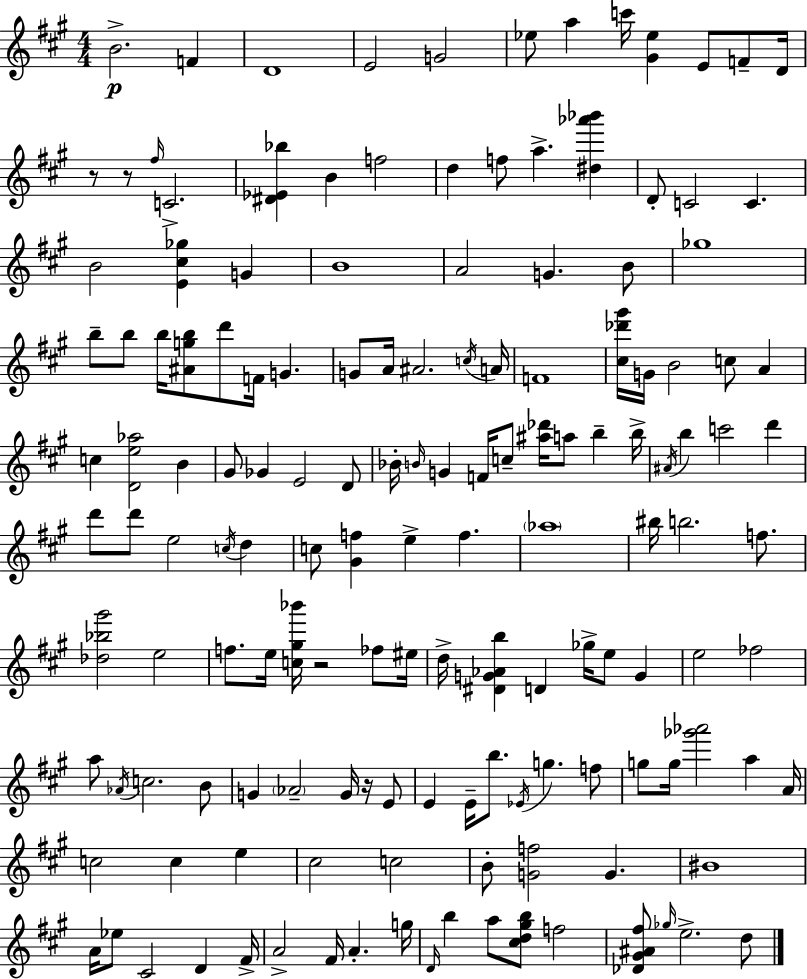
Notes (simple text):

B4/h. F4/q D4/w E4/h G4/h Eb5/e A5/q C6/s [G#4,Eb5]/q E4/e F4/e D4/s R/e R/e {F#5/s} C4/h. [D#4,Eb4,Bb5]/q B4/q F5/h D5/q F5/e A5/q. [D#5,Ab6,Bb6]/q D4/e C4/h C4/q. B4/h [E4,C#5,Gb5]/q G4/q B4/w A4/h G4/q. B4/e Gb5/w B5/e B5/e B5/s [A#4,G5,B5]/e D6/e F4/s G4/q. G4/e A4/s A#4/h. {C5/s} A4/s F4/w [C#5,Db6,G#6]/s G4/s B4/h C5/e A4/q C5/q [D4,E5,Ab5]/h B4/q G#4/e Gb4/q E4/h D4/e Bb4/s {B4/s} G4/q F4/s C5/e [A#5,Db6]/s A5/e B5/q B5/s {A#4/s} B5/q C6/h D6/q D6/e D6/e E5/h {C5/s} D5/q C5/e [G#4,F5]/q E5/q F5/q. Ab5/w B#5/s B5/h. F5/e. [Db5,Bb5,G#6]/h E5/h F5/e. E5/s [C5,G#5,Bb6]/s R/h Fb5/e E#5/s D5/s [D#4,G4,Ab4,B5]/q D4/q Gb5/s E5/e G4/q E5/h Fb5/h A5/e {Ab4/s} C5/h. B4/e G4/q Ab4/h G4/s R/s E4/e E4/q E4/s B5/e. {Eb4/s} G5/q. F5/e G5/e G5/s [Gb6,Ab6]/h A5/q A4/s C5/h C5/q E5/q C#5/h C5/h B4/e [G4,F5]/h G4/q. B#4/w A4/s Eb5/e C#4/h D4/q F#4/s A4/h F#4/s A4/q. G5/s {D4/s} B5/q A5/e [C#5,D5,G#5,B5]/e F5/h [Db4,G#4,A#4,F#5]/e {Gb5/s} E5/h. D5/e